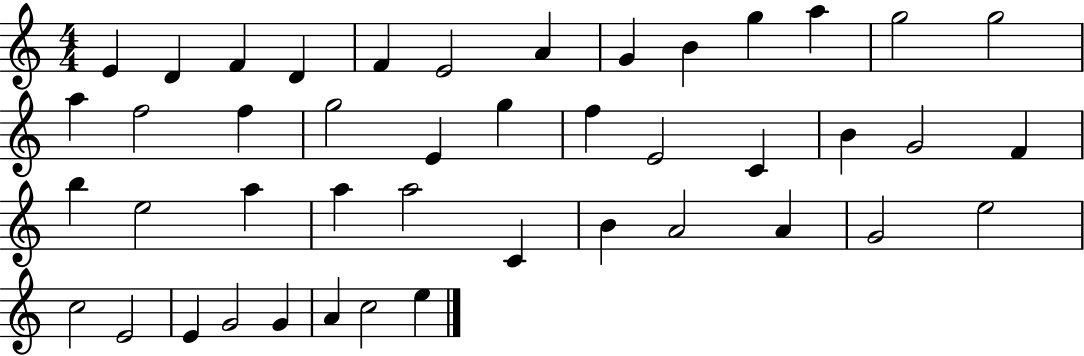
X:1
T:
M:4/4
L:1/8
K:C
E2 D2 F2 D2 | F2 E4 A2 | G2 B2 g2 a2 | g4 g4 |
a2 f4 f2 | g4 E2 g2 | f2 E4 C2 | B2 G4 F2 |
b2 e4 a2 | a2 a4 C2 | B2 A4 A2 | G4 e4 |
c4 E4 | E2 G4 G2 | A2 c4 e2 |]